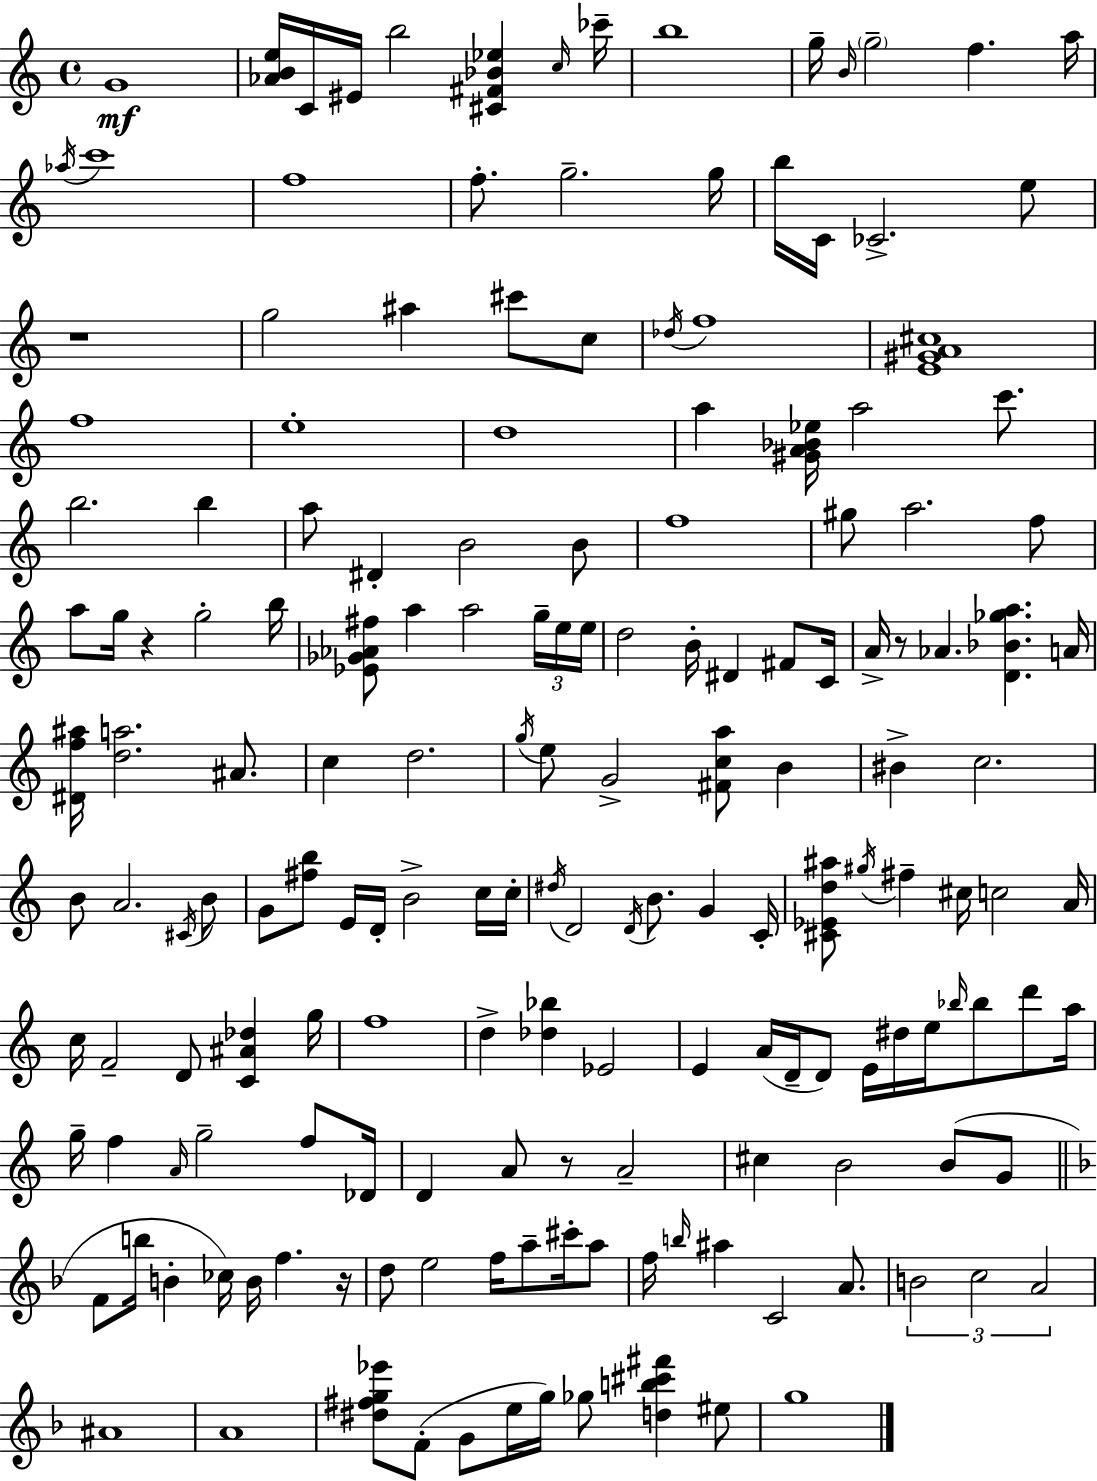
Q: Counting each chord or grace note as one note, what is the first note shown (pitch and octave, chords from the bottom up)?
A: G4